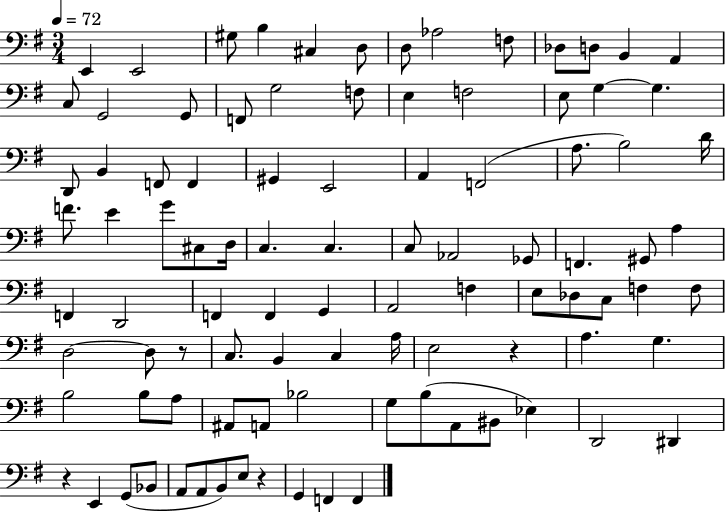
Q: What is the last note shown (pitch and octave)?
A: F2